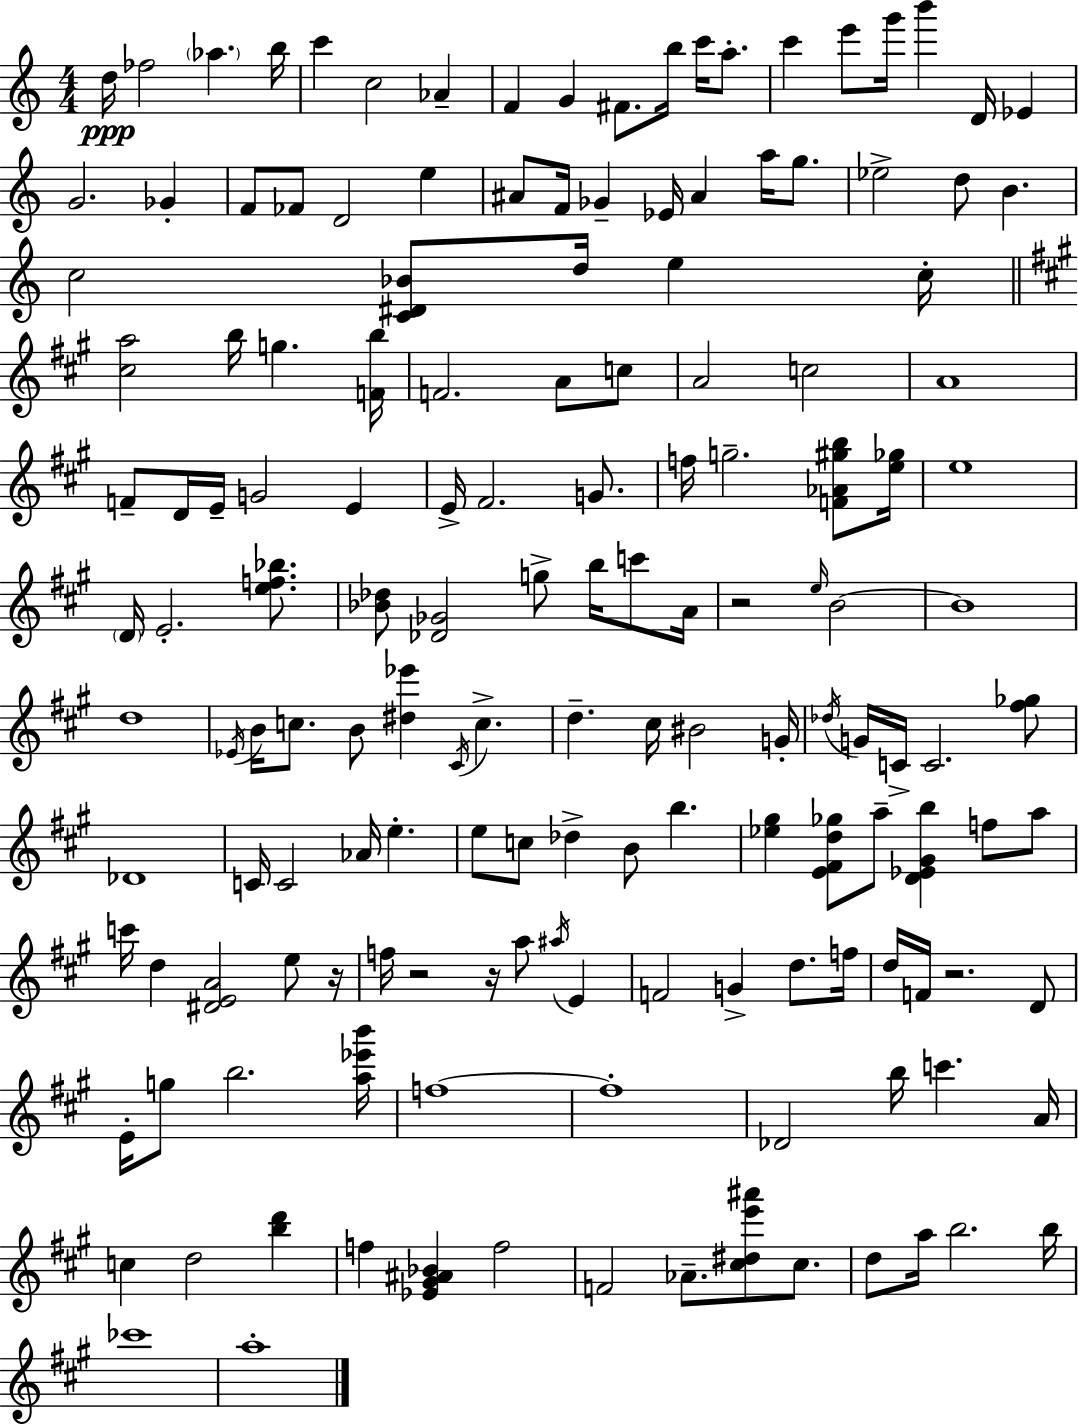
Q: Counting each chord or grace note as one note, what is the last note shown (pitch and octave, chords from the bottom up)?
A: A5